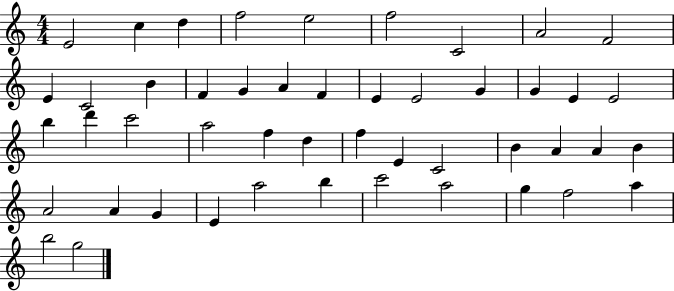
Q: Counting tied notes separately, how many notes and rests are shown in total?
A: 48